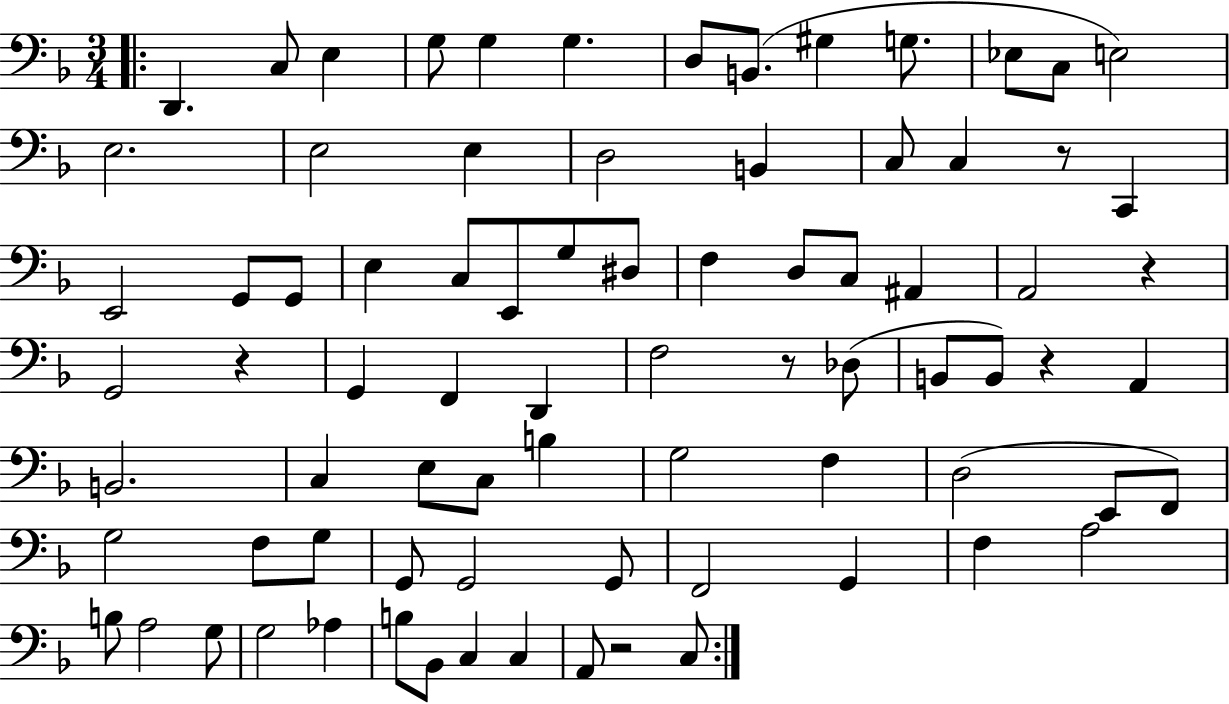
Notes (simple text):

D2/q. C3/e E3/q G3/e G3/q G3/q. D3/e B2/e. G#3/q G3/e. Eb3/e C3/e E3/h E3/h. E3/h E3/q D3/h B2/q C3/e C3/q R/e C2/q E2/h G2/e G2/e E3/q C3/e E2/e G3/e D#3/e F3/q D3/e C3/e A#2/q A2/h R/q G2/h R/q G2/q F2/q D2/q F3/h R/e Db3/e B2/e B2/e R/q A2/q B2/h. C3/q E3/e C3/e B3/q G3/h F3/q D3/h E2/e F2/e G3/h F3/e G3/e G2/e G2/h G2/e F2/h G2/q F3/q A3/h B3/e A3/h G3/e G3/h Ab3/q B3/e Bb2/e C3/q C3/q A2/e R/h C3/e